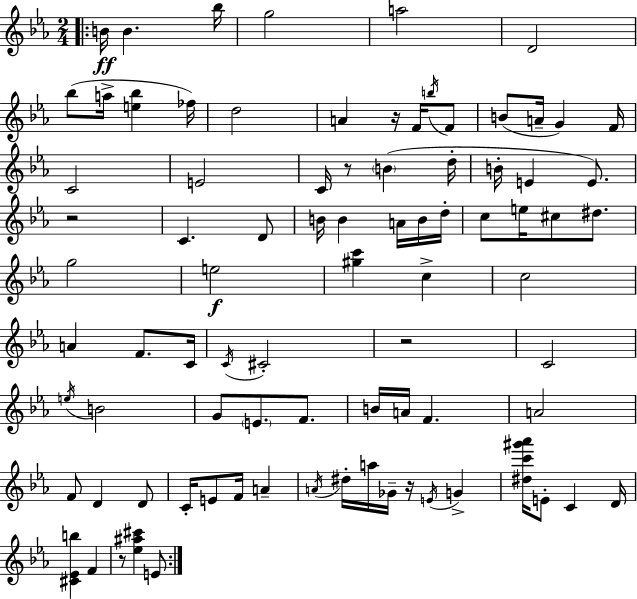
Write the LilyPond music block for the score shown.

{
  \clef treble
  \numericTimeSignature
  \time 2/4
  \key ees \major
  \repeat volta 2 { \bar ".|:" b'16\ff b'4. bes''16 | g''2 | a''2 | d'2 | \break bes''8( a''16-> <e'' bes''>4 fes''16) | d''2 | a'4 r16 f'16 \acciaccatura { b''16 } f'8 | b'8( a'16-- g'4) f'16 | \break c'2 | e'2 | c'16 r8 \parenthesize b'4( d''16-. | b'16-. e'4 e'8.) | \break r2 | c'4. d'8 | b'16 b'4 a'16 b'16 d''16-. | c''8 e''16 cis''8 dis''8. | \break g''2 | e''2\f | <gis'' c'''>4 c''4-> | c''2 | \break a'4 f'8. c'16 | \acciaccatura { c'16 } cis'2-. | r2 | c'2 | \break \acciaccatura { e''16 } b'2 | g'8 \parenthesize e'8. f'8. | b'16 a'16 f'4. | a'2 | \break f'8 d'4 d'8 | c'16-. e'8 f'16 a'4-- | \acciaccatura { a'16 } dis''16-. a''16 ges'16-- r16 \acciaccatura { e'16 } g'4-> | <dis'' c''' gis''' aes'''>16 e'8-. c'4 d'16 | \break <cis' ees' b''>4 f'4 | r8 <ees'' ais'' cis'''>4 e'8 | }
}